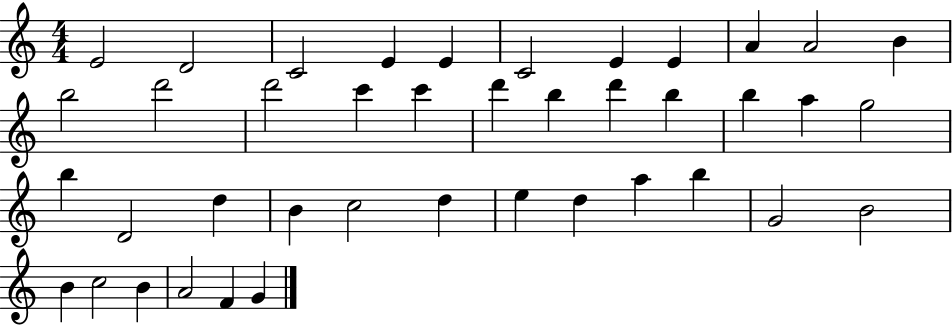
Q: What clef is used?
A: treble